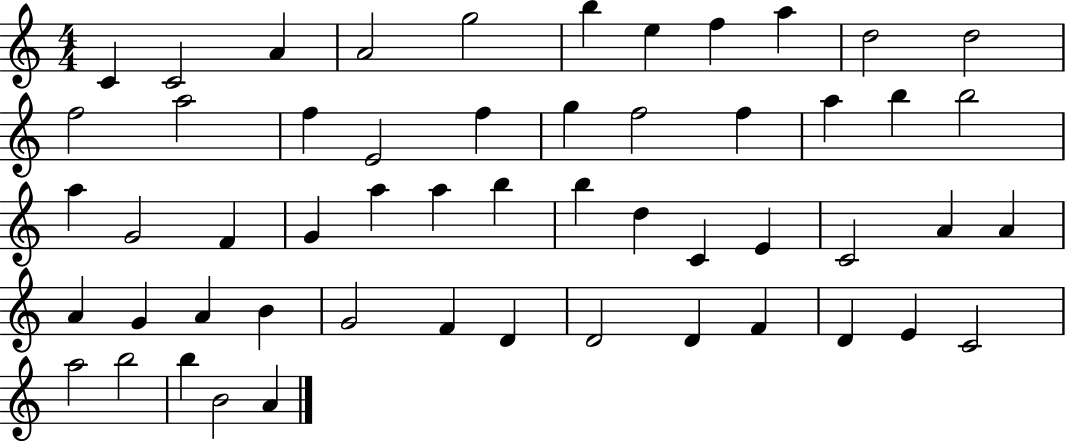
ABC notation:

X:1
T:
M:4/4
L:1/8
K:C
C2 C4 A2 | A4 g4 | b2 e2 f2 a2 | d4 d4 |
f4 a4 | f2 E4 f2 | g2 f4 f2 | a2 b2 b4 |
a2 G4 F2 | G2 a2 a2 b2 | b2 d2 C2 E2 | C4 A2 A2 |
A2 G2 A2 B2 | G4 F2 D2 | D4 D2 F2 | D2 E2 C4 |
a4 b4 | b2 B4 A2 |]